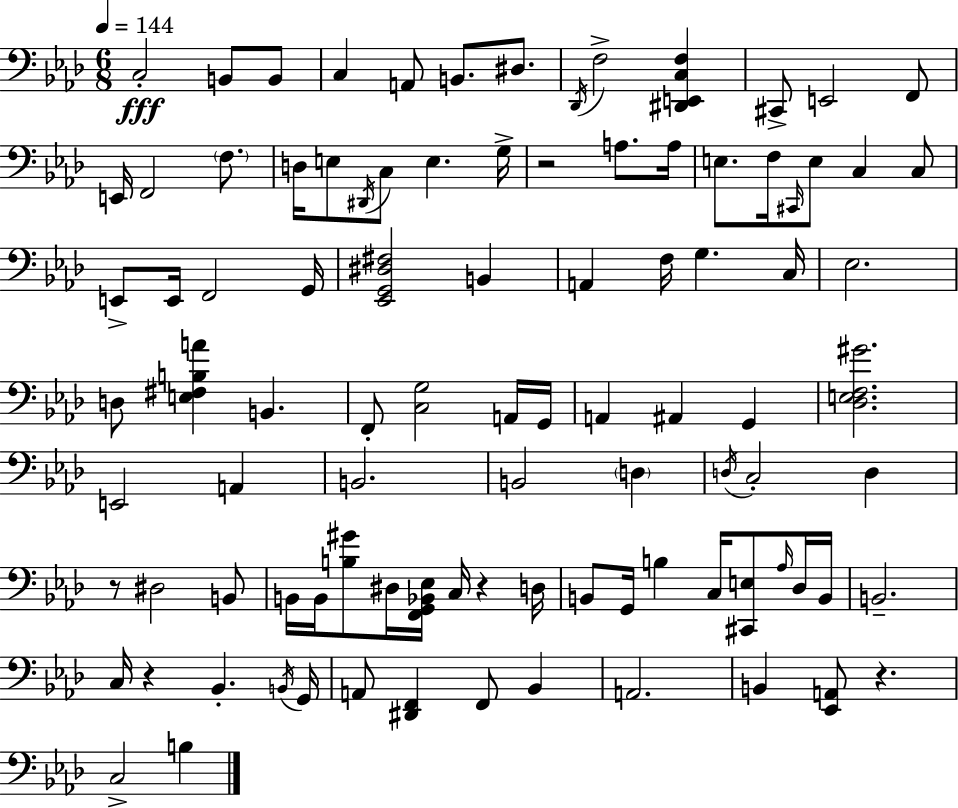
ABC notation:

X:1
T:
M:6/8
L:1/8
Q:1/4=144
K:Ab clef=bass
!fff!.C,4 =B,, =B,, | C,2 =A,, =B,,3/2 ^D,3/2 | {/D,,/2} !accent!F,4 [^D,,=E,,C,F,]2 | !accent!^C,, =E,,4 F,, |
=E,,/2 F,,4 F,3/2 | =D,/2 =E, {/^D,,/2} C, =E,3 !accent!G,/2 | z4 =A,3/2 =A,/2 | =E,3/2 F,/2 {^C,,/2} =E, =C,2 =C, |
!accent!=E,, =E,,/2 F,,4 G,,/2 | [E,,G,,^D,^F,]4 =B,,2 | =A,,2 F,/2 G,3 C,/2 | E,6 |
=D, [=E,^F,=B,=A]2 =B,,3 | .F,, [C,G,]4 =A,,/2 G,,/2 | =A,,2 ^A,,2 G,,2 | [D,=E,F,^G]6 |
=E,,4 =A,,2 | =B,,6 | =B,,4 =D,2 | {/=D,/2} .C,4 =D,2 |
z ^D,4 =B,, | =B,,/2 =B,,/2 [=B,^G] ^D,/2 [F,,=G,,_B,,E,]/2 C,/2 z2 =D,/2 | =B,, G,,/2 =B,2 C,/2 [^C,,=E,] {A,/2} D,/2 =B,,/2 | !tenuto!=B,,6 |
C,/2 z2 .B,,3 {/=B,,/2} G,,/2 | =A,, [^D,,F,,]2 F,, B,,2 | =A,,6 | =B,,2 [E,,=A,,] z3 |
!accent!C,4 =B,2 |]